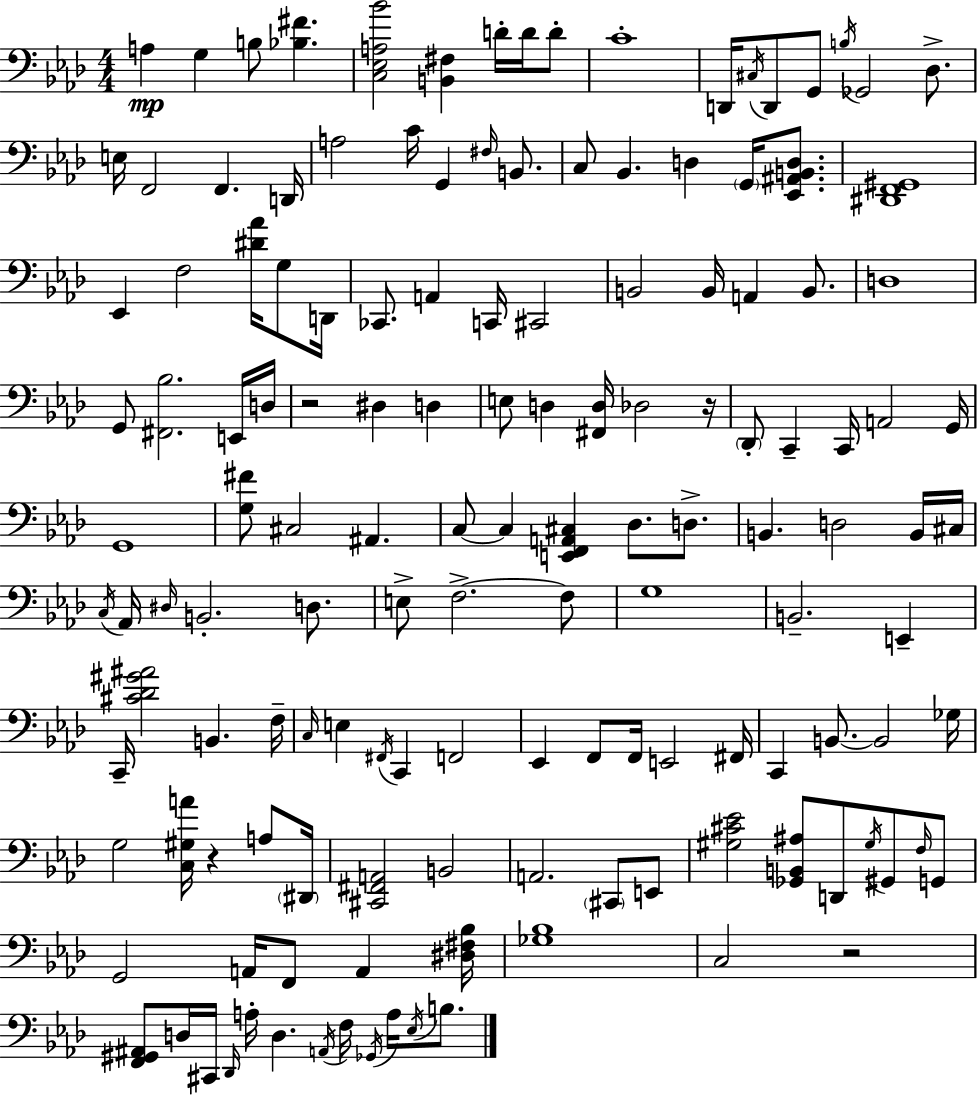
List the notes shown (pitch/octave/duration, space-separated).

A3/q G3/q B3/e [Bb3,F#4]/q. [C3,Eb3,A3,Bb4]/h [B2,F#3]/q D4/s D4/s D4/e C4/w D2/s {C#3/s} D2/e G2/e {B3/s} Gb2/h Db3/e. E3/s F2/h F2/q. D2/s A3/h C4/s G2/q {F#3/s} B2/e. C3/e Bb2/q. D3/q G2/s [Eb2,A#2,B2,D3]/e. [D#2,F2,G#2]/w Eb2/q F3/h [D#4,Ab4]/s G3/e D2/s Cb2/e. A2/q C2/s C#2/h B2/h B2/s A2/q B2/e. D3/w G2/e [F#2,Bb3]/h. E2/s D3/s R/h D#3/q D3/q E3/e D3/q [F#2,D3]/s Db3/h R/s Db2/e C2/q C2/s A2/h G2/s G2/w [G3,F#4]/e C#3/h A#2/q. C3/e C3/q [E2,F2,A2,C#3]/q Db3/e. D3/e. B2/q. D3/h B2/s C#3/s {C3/s} Ab2/s {D#3/s} B2/h. D3/e. E3/e F3/h. F3/e G3/w B2/h. E2/q C2/s [C#4,Db4,G#4,A#4]/h B2/q. F3/s {C3/s} E3/q {F#2/s} C2/q F2/h Eb2/q F2/e F2/s E2/h F#2/s C2/q B2/e. B2/h Gb3/s G3/h [C3,G#3,A4]/s R/q A3/e D#2/s [C#2,F#2,A2]/h B2/h A2/h. C#2/e E2/e [G#3,C#4,Eb4]/h [Gb2,B2,A#3]/e D2/e {G#3/s} G#2/e {F3/s} G2/e G2/h A2/s F2/e A2/q [D#3,F#3,Bb3]/s [Gb3,Bb3]/w C3/h R/h [F2,G#2,A#2]/e D3/s C#2/s {Db2/s} A3/s D3/q. {A2/s} F3/s {Gb2/s} A3/s {Eb3/s} B3/e.